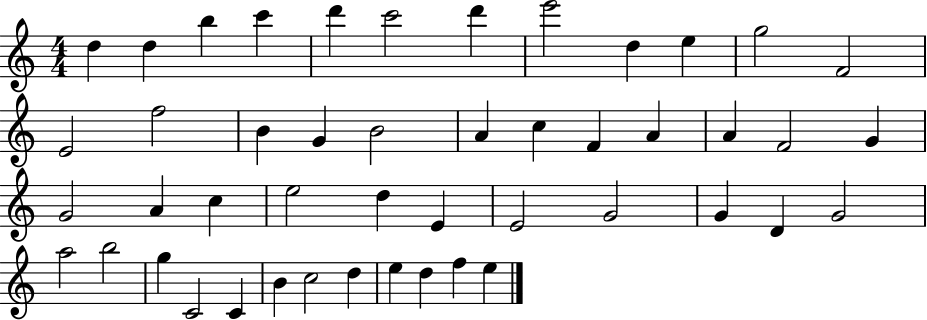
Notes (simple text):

D5/q D5/q B5/q C6/q D6/q C6/h D6/q E6/h D5/q E5/q G5/h F4/h E4/h F5/h B4/q G4/q B4/h A4/q C5/q F4/q A4/q A4/q F4/h G4/q G4/h A4/q C5/q E5/h D5/q E4/q E4/h G4/h G4/q D4/q G4/h A5/h B5/h G5/q C4/h C4/q B4/q C5/h D5/q E5/q D5/q F5/q E5/q